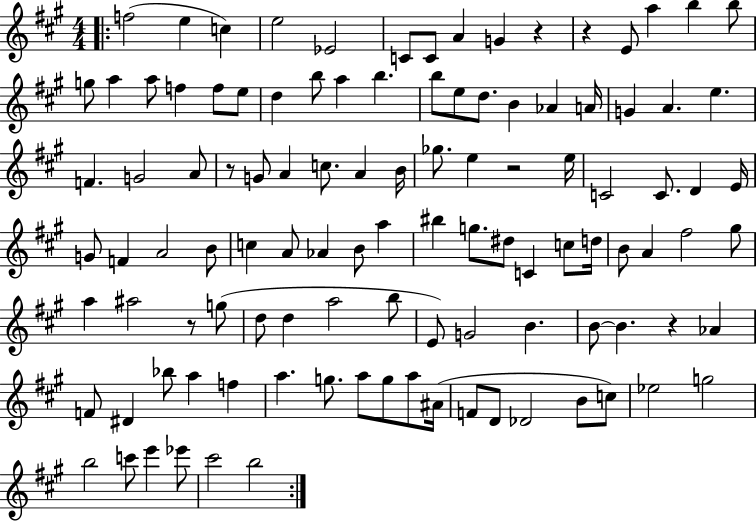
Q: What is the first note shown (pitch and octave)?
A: F5